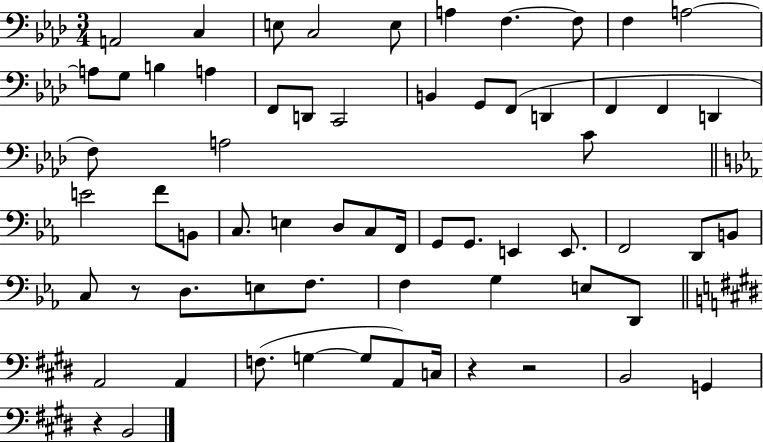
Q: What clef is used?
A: bass